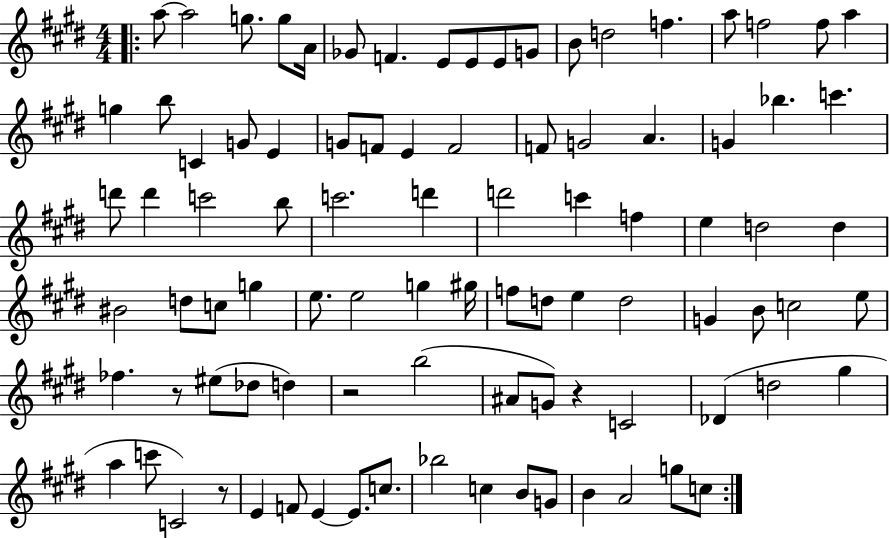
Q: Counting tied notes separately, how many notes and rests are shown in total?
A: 92